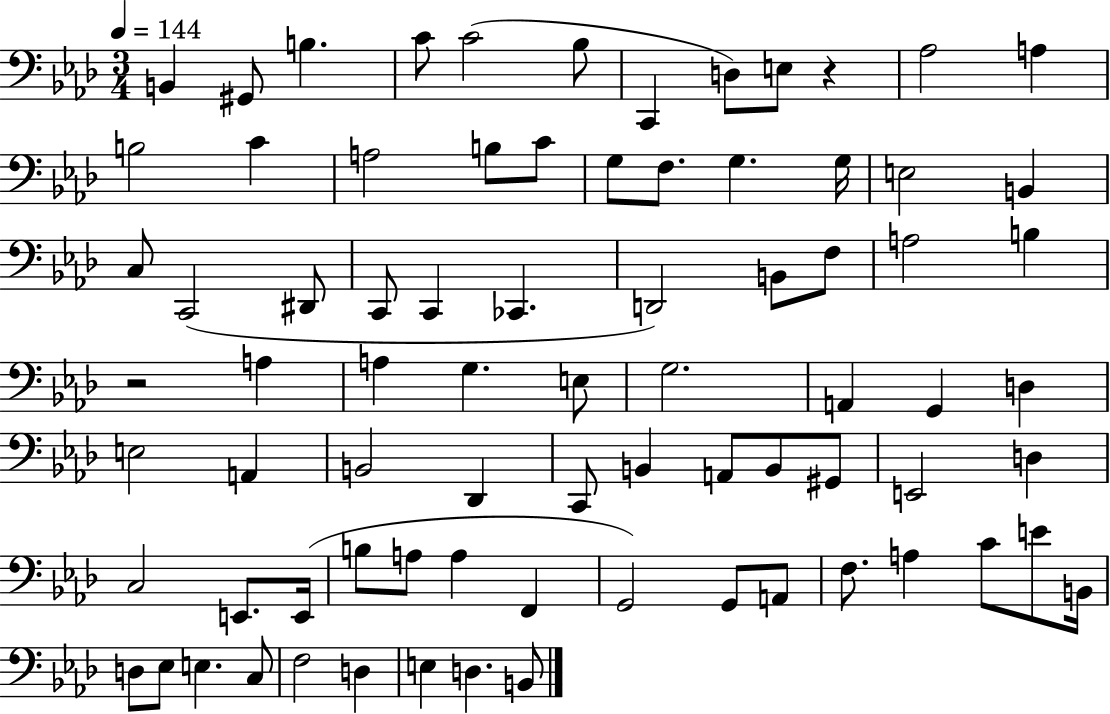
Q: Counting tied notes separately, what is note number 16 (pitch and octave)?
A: C4